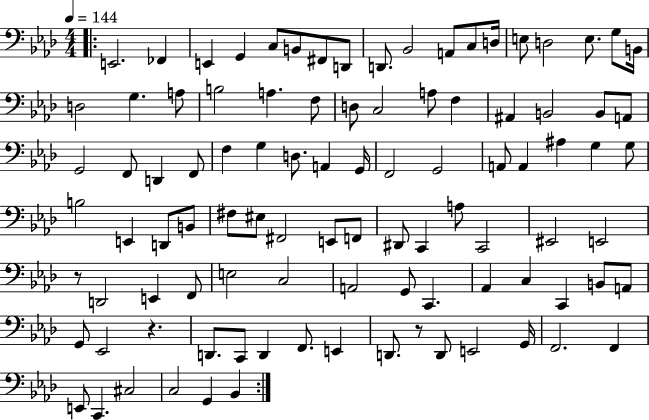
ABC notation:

X:1
T:
M:4/4
L:1/8
Q:1/4=144
K:Ab clef=bass
|: =E,,6 _F,,2 | =E,,2 G,,2 C, =B,, ^F,, =D,, | =D,,3/2 B,,4 =A,, C, =D,/2 | =E, =D,4 =E,3/2 G, =B,,/2 |
=D,4 G,3 =A, | =B,4 =A,3 F, | =D, C,4 =A, F,2 | ^A,,2 =B,,4 =B,, =A,, |
G,,4 F,, =D,,2 F,, | F,2 G,2 =D,3/2 =A,,2 G,,/2 | F,,4 G,,4 | =A,, =A,,2 ^A,2 G,2 G, |
=B,4 =E,,2 =D,, =B,, | ^F, ^E, ^F,,4 =E,, =F,, | ^D,, C,,2 =A, C,,4 | ^E,,4 =E,,4 |
z =D,,4 =E,,2 F,, | =E,4 C,4 | =A,,4 G,, C,,3 | A,,2 C,2 C,,2 =B,, =A,, |
G,, E,,4 z3 | =D,,3/2 C,, =D,,2 F,,3/2 =E,,2 | =D,,3/2 z =D,, =E,,4 G,,/2 | F,,6 F,,2 |
=E,, C,,3 ^C,4 | C,4 G,,2 B,,2 :|